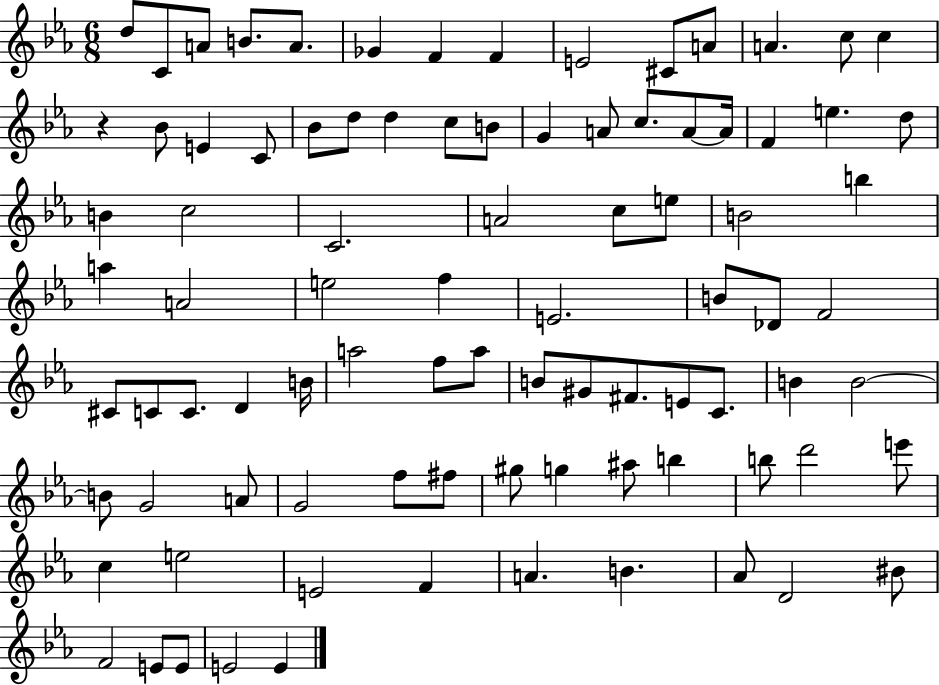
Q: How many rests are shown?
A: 1